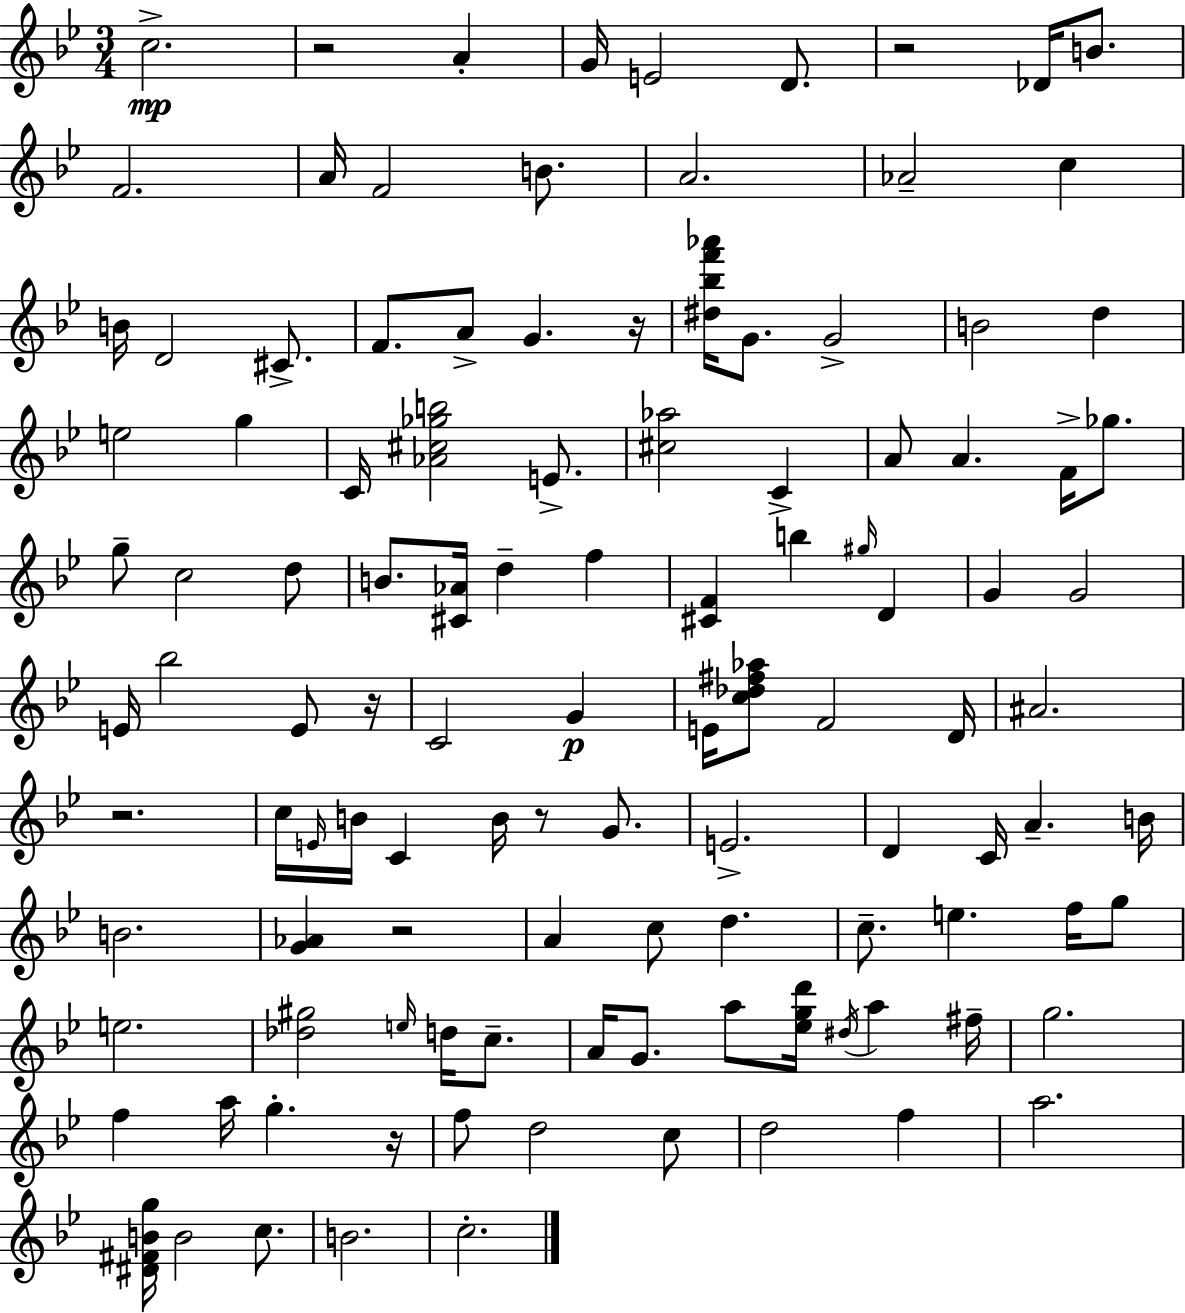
C5/h. R/h A4/q G4/s E4/h D4/e. R/h Db4/s B4/e. F4/h. A4/s F4/h B4/e. A4/h. Ab4/h C5/q B4/s D4/h C#4/e. F4/e. A4/e G4/q. R/s [D#5,Bb5,F6,Ab6]/s G4/e. G4/h B4/h D5/q E5/h G5/q C4/s [Ab4,C#5,Gb5,B5]/h E4/e. [C#5,Ab5]/h C4/q A4/e A4/q. F4/s Gb5/e. G5/e C5/h D5/e B4/e. [C#4,Ab4]/s D5/q F5/q [C#4,F4]/q B5/q {G#5/s} D4/q G4/q G4/h E4/s Bb5/h E4/e R/s C4/h G4/q E4/s [C5,Db5,F#5,Ab5]/e F4/h D4/s A#4/h. R/h. C5/s {E4/s} B4/s C4/q B4/s R/e G4/e. E4/h. D4/q C4/s A4/q. B4/s B4/h. [G4,Ab4]/q R/h A4/q C5/e D5/q. C5/e. E5/q. F5/s G5/e E5/h. [Db5,G#5]/h {E5/s} D5/s C5/e. A4/s G4/e. A5/e [Eb5,G5,D6]/s {D#5/s} A5/q F#5/s G5/h. F5/q A5/s G5/q. R/s F5/e D5/h C5/e D5/h F5/q A5/h. [D#4,F#4,B4,G5]/s B4/h C5/e. B4/h. C5/h.